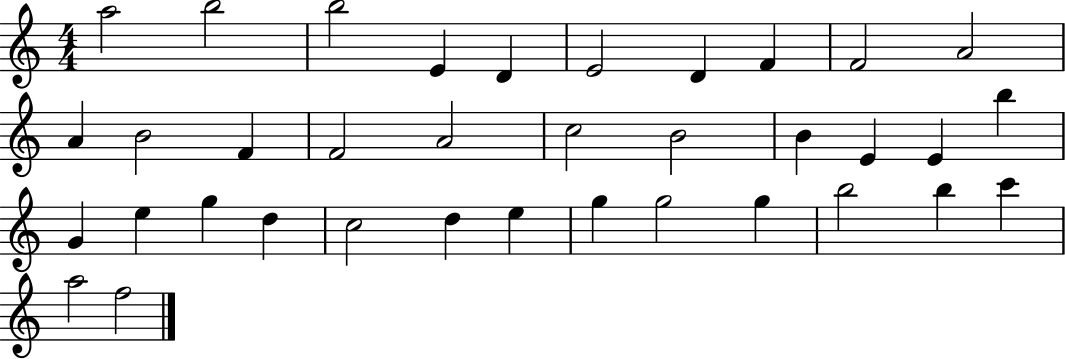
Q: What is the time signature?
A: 4/4